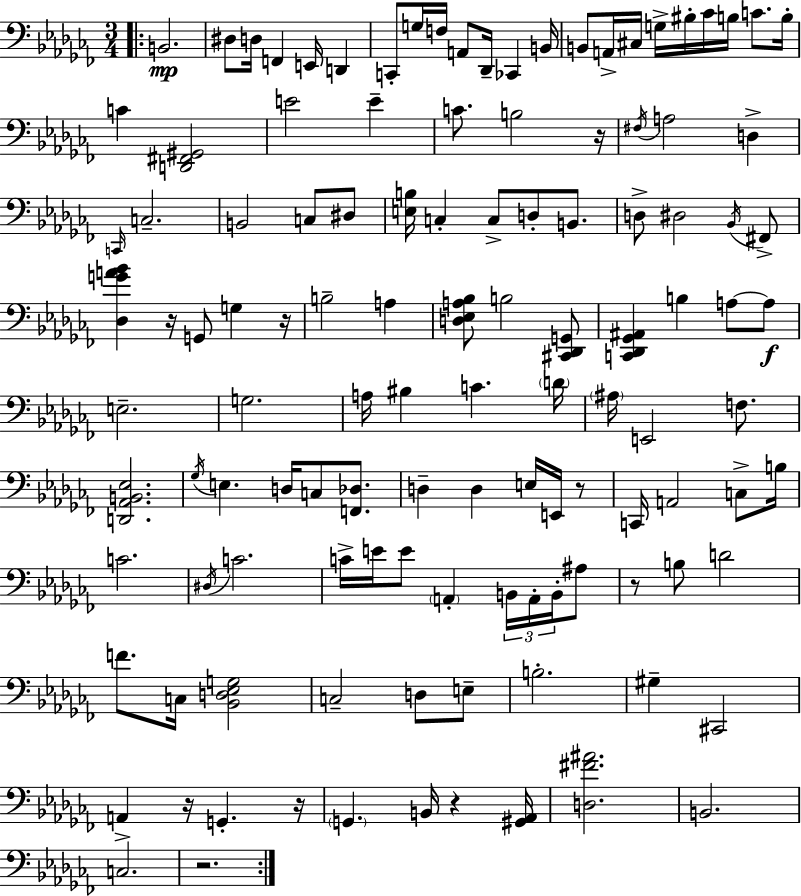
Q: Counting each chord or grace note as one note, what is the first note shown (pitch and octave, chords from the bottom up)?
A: B2